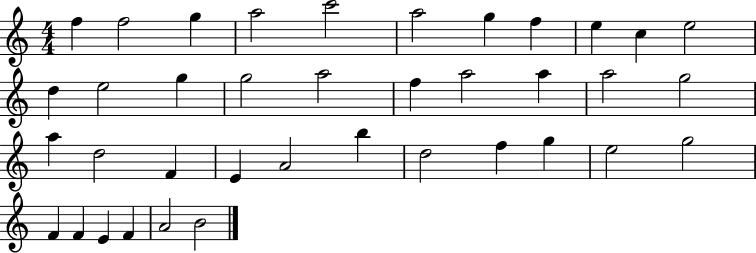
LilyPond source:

{
  \clef treble
  \numericTimeSignature
  \time 4/4
  \key c \major
  f''4 f''2 g''4 | a''2 c'''2 | a''2 g''4 f''4 | e''4 c''4 e''2 | \break d''4 e''2 g''4 | g''2 a''2 | f''4 a''2 a''4 | a''2 g''2 | \break a''4 d''2 f'4 | e'4 a'2 b''4 | d''2 f''4 g''4 | e''2 g''2 | \break f'4 f'4 e'4 f'4 | a'2 b'2 | \bar "|."
}